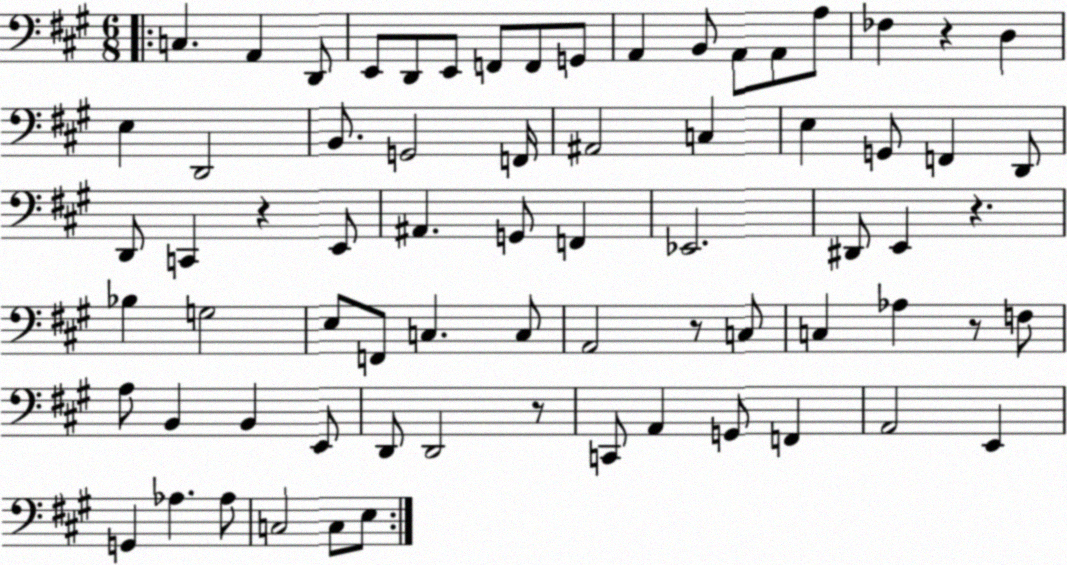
X:1
T:
M:6/8
L:1/8
K:A clef=bass
|: =C,3 A,,2 D,, | E,, D,, E,, =F,, =F,, =G,, | A,,2 B,, A,, A,, A, | _F,2 z2 D,2 |
E,2 D,,4 | B,,3/2 =G,,4 =F,,/2 | ^A,,4 =C,2 | E,2 =G,, =F,,2 D,, |
D,, =C,,2 z2 E,, | ^A,,3 =G,, =F,,2 | _E,,6 | ^D,, E,,2 z3 |
_B,2 =G,4 | E, =F,, =C,3 =C, | A,,4 z =C, | =C,2 _A,2 z =F, |
A, B,,2 B,,2 E,, | D,, D,,4 z | =C,, A,,2 =G,, =F,,2 | A,,4 E,,2 |
=G,,2 _A,3 _A, | =C,4 =C, E, :|